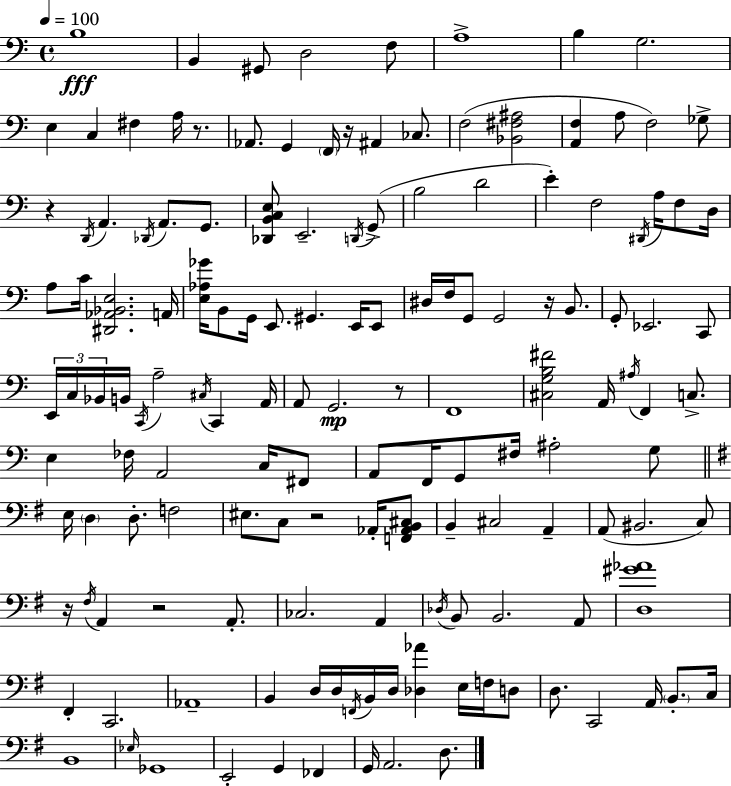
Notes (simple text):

B3/w B2/q G#2/e D3/h F3/e A3/w B3/q G3/h. E3/q C3/q F#3/q A3/s R/e. Ab2/e. G2/q F2/s R/s A#2/q Cb3/e. F3/h [Bb2,F#3,A#3]/h [A2,F3]/q A3/e F3/h Gb3/e R/q {D2/s} A2/q. {Db2/s} A2/e. G2/e. [Db2,B2,C3,E3]/e E2/h. {D2/s} G2/e B3/h D4/h E4/q F3/h {D#2/s} A3/s F3/e D3/s A3/e C4/s [D#2,Ab2,Bb2,E3]/h. A2/s [E3,Ab3,Gb4]/s B2/e G2/s E2/e. G#2/q. E2/s E2/e D#3/s F3/s G2/e G2/h R/s B2/e. G2/e Eb2/h. C2/e 3(E2/s C3/s Bb2/s) B2/s {C2/s} A3/h {C#3/s} C2/q A2/s A2/e G2/h. R/e F2/w [C#3,G3,B3,F#4]/h A2/s {A#3/s} F2/q C3/e. E3/q Fb3/s A2/h C3/s F#2/e A2/e F2/s G2/e F#3/s A#3/h G3/e E3/s D3/q D3/e. F3/h E#3/e. C3/e R/h Ab2/s [F2,Ab2,B2,C#3]/e B2/q C#3/h A2/q A2/e B#2/h. C3/e R/s {F#3/s} A2/q R/h A2/e. Cb3/h. A2/q {Db3/s} B2/e B2/h. A2/e [D3,G#4,Ab4]/w F#2/q C2/h. Ab2/w B2/q D3/s D3/s {F2/s} B2/s D3/s [Db3,Ab4]/q E3/s F3/s D3/e D3/e. C2/h A2/s B2/e. C3/s B2/w {Eb3/s} Gb2/w E2/h G2/q Fb2/q G2/s A2/h. D3/e.